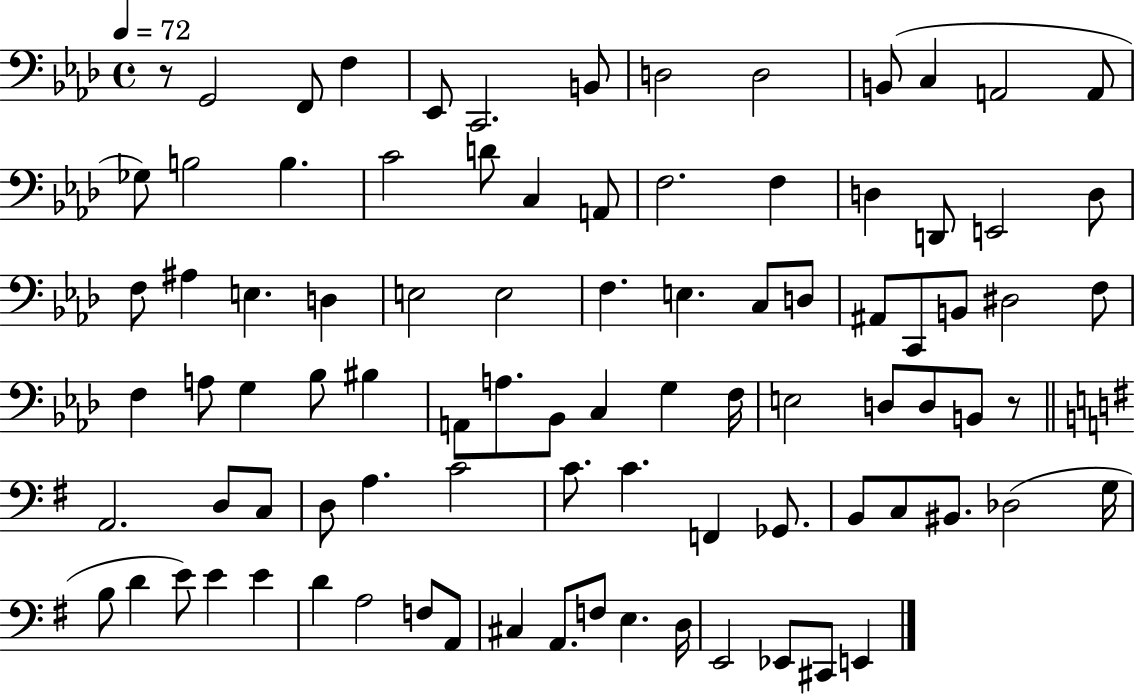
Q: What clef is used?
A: bass